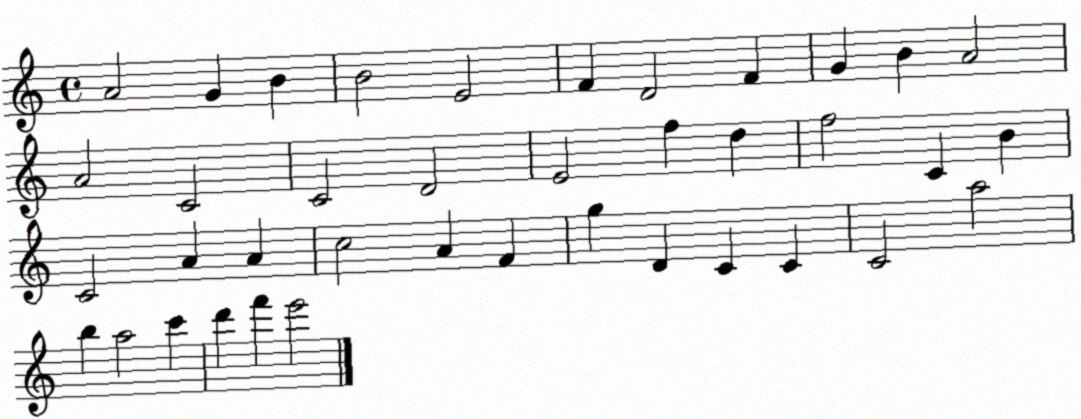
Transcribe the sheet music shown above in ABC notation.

X:1
T:
M:C
L:1/8
K:C
A4 G2 B2 | B4 E4 | F2 D4 F2 | G2 B2 A4 |
A4 C4 | C4 D4 | E4 f2 d2 | f4 C2 B2 |
C4 A2 A2 | c4 A2 F2 | g2 D2 C2 C2 | C4 a4 |
b2 a4 c'2 | d'2 f'2 e'4 |]